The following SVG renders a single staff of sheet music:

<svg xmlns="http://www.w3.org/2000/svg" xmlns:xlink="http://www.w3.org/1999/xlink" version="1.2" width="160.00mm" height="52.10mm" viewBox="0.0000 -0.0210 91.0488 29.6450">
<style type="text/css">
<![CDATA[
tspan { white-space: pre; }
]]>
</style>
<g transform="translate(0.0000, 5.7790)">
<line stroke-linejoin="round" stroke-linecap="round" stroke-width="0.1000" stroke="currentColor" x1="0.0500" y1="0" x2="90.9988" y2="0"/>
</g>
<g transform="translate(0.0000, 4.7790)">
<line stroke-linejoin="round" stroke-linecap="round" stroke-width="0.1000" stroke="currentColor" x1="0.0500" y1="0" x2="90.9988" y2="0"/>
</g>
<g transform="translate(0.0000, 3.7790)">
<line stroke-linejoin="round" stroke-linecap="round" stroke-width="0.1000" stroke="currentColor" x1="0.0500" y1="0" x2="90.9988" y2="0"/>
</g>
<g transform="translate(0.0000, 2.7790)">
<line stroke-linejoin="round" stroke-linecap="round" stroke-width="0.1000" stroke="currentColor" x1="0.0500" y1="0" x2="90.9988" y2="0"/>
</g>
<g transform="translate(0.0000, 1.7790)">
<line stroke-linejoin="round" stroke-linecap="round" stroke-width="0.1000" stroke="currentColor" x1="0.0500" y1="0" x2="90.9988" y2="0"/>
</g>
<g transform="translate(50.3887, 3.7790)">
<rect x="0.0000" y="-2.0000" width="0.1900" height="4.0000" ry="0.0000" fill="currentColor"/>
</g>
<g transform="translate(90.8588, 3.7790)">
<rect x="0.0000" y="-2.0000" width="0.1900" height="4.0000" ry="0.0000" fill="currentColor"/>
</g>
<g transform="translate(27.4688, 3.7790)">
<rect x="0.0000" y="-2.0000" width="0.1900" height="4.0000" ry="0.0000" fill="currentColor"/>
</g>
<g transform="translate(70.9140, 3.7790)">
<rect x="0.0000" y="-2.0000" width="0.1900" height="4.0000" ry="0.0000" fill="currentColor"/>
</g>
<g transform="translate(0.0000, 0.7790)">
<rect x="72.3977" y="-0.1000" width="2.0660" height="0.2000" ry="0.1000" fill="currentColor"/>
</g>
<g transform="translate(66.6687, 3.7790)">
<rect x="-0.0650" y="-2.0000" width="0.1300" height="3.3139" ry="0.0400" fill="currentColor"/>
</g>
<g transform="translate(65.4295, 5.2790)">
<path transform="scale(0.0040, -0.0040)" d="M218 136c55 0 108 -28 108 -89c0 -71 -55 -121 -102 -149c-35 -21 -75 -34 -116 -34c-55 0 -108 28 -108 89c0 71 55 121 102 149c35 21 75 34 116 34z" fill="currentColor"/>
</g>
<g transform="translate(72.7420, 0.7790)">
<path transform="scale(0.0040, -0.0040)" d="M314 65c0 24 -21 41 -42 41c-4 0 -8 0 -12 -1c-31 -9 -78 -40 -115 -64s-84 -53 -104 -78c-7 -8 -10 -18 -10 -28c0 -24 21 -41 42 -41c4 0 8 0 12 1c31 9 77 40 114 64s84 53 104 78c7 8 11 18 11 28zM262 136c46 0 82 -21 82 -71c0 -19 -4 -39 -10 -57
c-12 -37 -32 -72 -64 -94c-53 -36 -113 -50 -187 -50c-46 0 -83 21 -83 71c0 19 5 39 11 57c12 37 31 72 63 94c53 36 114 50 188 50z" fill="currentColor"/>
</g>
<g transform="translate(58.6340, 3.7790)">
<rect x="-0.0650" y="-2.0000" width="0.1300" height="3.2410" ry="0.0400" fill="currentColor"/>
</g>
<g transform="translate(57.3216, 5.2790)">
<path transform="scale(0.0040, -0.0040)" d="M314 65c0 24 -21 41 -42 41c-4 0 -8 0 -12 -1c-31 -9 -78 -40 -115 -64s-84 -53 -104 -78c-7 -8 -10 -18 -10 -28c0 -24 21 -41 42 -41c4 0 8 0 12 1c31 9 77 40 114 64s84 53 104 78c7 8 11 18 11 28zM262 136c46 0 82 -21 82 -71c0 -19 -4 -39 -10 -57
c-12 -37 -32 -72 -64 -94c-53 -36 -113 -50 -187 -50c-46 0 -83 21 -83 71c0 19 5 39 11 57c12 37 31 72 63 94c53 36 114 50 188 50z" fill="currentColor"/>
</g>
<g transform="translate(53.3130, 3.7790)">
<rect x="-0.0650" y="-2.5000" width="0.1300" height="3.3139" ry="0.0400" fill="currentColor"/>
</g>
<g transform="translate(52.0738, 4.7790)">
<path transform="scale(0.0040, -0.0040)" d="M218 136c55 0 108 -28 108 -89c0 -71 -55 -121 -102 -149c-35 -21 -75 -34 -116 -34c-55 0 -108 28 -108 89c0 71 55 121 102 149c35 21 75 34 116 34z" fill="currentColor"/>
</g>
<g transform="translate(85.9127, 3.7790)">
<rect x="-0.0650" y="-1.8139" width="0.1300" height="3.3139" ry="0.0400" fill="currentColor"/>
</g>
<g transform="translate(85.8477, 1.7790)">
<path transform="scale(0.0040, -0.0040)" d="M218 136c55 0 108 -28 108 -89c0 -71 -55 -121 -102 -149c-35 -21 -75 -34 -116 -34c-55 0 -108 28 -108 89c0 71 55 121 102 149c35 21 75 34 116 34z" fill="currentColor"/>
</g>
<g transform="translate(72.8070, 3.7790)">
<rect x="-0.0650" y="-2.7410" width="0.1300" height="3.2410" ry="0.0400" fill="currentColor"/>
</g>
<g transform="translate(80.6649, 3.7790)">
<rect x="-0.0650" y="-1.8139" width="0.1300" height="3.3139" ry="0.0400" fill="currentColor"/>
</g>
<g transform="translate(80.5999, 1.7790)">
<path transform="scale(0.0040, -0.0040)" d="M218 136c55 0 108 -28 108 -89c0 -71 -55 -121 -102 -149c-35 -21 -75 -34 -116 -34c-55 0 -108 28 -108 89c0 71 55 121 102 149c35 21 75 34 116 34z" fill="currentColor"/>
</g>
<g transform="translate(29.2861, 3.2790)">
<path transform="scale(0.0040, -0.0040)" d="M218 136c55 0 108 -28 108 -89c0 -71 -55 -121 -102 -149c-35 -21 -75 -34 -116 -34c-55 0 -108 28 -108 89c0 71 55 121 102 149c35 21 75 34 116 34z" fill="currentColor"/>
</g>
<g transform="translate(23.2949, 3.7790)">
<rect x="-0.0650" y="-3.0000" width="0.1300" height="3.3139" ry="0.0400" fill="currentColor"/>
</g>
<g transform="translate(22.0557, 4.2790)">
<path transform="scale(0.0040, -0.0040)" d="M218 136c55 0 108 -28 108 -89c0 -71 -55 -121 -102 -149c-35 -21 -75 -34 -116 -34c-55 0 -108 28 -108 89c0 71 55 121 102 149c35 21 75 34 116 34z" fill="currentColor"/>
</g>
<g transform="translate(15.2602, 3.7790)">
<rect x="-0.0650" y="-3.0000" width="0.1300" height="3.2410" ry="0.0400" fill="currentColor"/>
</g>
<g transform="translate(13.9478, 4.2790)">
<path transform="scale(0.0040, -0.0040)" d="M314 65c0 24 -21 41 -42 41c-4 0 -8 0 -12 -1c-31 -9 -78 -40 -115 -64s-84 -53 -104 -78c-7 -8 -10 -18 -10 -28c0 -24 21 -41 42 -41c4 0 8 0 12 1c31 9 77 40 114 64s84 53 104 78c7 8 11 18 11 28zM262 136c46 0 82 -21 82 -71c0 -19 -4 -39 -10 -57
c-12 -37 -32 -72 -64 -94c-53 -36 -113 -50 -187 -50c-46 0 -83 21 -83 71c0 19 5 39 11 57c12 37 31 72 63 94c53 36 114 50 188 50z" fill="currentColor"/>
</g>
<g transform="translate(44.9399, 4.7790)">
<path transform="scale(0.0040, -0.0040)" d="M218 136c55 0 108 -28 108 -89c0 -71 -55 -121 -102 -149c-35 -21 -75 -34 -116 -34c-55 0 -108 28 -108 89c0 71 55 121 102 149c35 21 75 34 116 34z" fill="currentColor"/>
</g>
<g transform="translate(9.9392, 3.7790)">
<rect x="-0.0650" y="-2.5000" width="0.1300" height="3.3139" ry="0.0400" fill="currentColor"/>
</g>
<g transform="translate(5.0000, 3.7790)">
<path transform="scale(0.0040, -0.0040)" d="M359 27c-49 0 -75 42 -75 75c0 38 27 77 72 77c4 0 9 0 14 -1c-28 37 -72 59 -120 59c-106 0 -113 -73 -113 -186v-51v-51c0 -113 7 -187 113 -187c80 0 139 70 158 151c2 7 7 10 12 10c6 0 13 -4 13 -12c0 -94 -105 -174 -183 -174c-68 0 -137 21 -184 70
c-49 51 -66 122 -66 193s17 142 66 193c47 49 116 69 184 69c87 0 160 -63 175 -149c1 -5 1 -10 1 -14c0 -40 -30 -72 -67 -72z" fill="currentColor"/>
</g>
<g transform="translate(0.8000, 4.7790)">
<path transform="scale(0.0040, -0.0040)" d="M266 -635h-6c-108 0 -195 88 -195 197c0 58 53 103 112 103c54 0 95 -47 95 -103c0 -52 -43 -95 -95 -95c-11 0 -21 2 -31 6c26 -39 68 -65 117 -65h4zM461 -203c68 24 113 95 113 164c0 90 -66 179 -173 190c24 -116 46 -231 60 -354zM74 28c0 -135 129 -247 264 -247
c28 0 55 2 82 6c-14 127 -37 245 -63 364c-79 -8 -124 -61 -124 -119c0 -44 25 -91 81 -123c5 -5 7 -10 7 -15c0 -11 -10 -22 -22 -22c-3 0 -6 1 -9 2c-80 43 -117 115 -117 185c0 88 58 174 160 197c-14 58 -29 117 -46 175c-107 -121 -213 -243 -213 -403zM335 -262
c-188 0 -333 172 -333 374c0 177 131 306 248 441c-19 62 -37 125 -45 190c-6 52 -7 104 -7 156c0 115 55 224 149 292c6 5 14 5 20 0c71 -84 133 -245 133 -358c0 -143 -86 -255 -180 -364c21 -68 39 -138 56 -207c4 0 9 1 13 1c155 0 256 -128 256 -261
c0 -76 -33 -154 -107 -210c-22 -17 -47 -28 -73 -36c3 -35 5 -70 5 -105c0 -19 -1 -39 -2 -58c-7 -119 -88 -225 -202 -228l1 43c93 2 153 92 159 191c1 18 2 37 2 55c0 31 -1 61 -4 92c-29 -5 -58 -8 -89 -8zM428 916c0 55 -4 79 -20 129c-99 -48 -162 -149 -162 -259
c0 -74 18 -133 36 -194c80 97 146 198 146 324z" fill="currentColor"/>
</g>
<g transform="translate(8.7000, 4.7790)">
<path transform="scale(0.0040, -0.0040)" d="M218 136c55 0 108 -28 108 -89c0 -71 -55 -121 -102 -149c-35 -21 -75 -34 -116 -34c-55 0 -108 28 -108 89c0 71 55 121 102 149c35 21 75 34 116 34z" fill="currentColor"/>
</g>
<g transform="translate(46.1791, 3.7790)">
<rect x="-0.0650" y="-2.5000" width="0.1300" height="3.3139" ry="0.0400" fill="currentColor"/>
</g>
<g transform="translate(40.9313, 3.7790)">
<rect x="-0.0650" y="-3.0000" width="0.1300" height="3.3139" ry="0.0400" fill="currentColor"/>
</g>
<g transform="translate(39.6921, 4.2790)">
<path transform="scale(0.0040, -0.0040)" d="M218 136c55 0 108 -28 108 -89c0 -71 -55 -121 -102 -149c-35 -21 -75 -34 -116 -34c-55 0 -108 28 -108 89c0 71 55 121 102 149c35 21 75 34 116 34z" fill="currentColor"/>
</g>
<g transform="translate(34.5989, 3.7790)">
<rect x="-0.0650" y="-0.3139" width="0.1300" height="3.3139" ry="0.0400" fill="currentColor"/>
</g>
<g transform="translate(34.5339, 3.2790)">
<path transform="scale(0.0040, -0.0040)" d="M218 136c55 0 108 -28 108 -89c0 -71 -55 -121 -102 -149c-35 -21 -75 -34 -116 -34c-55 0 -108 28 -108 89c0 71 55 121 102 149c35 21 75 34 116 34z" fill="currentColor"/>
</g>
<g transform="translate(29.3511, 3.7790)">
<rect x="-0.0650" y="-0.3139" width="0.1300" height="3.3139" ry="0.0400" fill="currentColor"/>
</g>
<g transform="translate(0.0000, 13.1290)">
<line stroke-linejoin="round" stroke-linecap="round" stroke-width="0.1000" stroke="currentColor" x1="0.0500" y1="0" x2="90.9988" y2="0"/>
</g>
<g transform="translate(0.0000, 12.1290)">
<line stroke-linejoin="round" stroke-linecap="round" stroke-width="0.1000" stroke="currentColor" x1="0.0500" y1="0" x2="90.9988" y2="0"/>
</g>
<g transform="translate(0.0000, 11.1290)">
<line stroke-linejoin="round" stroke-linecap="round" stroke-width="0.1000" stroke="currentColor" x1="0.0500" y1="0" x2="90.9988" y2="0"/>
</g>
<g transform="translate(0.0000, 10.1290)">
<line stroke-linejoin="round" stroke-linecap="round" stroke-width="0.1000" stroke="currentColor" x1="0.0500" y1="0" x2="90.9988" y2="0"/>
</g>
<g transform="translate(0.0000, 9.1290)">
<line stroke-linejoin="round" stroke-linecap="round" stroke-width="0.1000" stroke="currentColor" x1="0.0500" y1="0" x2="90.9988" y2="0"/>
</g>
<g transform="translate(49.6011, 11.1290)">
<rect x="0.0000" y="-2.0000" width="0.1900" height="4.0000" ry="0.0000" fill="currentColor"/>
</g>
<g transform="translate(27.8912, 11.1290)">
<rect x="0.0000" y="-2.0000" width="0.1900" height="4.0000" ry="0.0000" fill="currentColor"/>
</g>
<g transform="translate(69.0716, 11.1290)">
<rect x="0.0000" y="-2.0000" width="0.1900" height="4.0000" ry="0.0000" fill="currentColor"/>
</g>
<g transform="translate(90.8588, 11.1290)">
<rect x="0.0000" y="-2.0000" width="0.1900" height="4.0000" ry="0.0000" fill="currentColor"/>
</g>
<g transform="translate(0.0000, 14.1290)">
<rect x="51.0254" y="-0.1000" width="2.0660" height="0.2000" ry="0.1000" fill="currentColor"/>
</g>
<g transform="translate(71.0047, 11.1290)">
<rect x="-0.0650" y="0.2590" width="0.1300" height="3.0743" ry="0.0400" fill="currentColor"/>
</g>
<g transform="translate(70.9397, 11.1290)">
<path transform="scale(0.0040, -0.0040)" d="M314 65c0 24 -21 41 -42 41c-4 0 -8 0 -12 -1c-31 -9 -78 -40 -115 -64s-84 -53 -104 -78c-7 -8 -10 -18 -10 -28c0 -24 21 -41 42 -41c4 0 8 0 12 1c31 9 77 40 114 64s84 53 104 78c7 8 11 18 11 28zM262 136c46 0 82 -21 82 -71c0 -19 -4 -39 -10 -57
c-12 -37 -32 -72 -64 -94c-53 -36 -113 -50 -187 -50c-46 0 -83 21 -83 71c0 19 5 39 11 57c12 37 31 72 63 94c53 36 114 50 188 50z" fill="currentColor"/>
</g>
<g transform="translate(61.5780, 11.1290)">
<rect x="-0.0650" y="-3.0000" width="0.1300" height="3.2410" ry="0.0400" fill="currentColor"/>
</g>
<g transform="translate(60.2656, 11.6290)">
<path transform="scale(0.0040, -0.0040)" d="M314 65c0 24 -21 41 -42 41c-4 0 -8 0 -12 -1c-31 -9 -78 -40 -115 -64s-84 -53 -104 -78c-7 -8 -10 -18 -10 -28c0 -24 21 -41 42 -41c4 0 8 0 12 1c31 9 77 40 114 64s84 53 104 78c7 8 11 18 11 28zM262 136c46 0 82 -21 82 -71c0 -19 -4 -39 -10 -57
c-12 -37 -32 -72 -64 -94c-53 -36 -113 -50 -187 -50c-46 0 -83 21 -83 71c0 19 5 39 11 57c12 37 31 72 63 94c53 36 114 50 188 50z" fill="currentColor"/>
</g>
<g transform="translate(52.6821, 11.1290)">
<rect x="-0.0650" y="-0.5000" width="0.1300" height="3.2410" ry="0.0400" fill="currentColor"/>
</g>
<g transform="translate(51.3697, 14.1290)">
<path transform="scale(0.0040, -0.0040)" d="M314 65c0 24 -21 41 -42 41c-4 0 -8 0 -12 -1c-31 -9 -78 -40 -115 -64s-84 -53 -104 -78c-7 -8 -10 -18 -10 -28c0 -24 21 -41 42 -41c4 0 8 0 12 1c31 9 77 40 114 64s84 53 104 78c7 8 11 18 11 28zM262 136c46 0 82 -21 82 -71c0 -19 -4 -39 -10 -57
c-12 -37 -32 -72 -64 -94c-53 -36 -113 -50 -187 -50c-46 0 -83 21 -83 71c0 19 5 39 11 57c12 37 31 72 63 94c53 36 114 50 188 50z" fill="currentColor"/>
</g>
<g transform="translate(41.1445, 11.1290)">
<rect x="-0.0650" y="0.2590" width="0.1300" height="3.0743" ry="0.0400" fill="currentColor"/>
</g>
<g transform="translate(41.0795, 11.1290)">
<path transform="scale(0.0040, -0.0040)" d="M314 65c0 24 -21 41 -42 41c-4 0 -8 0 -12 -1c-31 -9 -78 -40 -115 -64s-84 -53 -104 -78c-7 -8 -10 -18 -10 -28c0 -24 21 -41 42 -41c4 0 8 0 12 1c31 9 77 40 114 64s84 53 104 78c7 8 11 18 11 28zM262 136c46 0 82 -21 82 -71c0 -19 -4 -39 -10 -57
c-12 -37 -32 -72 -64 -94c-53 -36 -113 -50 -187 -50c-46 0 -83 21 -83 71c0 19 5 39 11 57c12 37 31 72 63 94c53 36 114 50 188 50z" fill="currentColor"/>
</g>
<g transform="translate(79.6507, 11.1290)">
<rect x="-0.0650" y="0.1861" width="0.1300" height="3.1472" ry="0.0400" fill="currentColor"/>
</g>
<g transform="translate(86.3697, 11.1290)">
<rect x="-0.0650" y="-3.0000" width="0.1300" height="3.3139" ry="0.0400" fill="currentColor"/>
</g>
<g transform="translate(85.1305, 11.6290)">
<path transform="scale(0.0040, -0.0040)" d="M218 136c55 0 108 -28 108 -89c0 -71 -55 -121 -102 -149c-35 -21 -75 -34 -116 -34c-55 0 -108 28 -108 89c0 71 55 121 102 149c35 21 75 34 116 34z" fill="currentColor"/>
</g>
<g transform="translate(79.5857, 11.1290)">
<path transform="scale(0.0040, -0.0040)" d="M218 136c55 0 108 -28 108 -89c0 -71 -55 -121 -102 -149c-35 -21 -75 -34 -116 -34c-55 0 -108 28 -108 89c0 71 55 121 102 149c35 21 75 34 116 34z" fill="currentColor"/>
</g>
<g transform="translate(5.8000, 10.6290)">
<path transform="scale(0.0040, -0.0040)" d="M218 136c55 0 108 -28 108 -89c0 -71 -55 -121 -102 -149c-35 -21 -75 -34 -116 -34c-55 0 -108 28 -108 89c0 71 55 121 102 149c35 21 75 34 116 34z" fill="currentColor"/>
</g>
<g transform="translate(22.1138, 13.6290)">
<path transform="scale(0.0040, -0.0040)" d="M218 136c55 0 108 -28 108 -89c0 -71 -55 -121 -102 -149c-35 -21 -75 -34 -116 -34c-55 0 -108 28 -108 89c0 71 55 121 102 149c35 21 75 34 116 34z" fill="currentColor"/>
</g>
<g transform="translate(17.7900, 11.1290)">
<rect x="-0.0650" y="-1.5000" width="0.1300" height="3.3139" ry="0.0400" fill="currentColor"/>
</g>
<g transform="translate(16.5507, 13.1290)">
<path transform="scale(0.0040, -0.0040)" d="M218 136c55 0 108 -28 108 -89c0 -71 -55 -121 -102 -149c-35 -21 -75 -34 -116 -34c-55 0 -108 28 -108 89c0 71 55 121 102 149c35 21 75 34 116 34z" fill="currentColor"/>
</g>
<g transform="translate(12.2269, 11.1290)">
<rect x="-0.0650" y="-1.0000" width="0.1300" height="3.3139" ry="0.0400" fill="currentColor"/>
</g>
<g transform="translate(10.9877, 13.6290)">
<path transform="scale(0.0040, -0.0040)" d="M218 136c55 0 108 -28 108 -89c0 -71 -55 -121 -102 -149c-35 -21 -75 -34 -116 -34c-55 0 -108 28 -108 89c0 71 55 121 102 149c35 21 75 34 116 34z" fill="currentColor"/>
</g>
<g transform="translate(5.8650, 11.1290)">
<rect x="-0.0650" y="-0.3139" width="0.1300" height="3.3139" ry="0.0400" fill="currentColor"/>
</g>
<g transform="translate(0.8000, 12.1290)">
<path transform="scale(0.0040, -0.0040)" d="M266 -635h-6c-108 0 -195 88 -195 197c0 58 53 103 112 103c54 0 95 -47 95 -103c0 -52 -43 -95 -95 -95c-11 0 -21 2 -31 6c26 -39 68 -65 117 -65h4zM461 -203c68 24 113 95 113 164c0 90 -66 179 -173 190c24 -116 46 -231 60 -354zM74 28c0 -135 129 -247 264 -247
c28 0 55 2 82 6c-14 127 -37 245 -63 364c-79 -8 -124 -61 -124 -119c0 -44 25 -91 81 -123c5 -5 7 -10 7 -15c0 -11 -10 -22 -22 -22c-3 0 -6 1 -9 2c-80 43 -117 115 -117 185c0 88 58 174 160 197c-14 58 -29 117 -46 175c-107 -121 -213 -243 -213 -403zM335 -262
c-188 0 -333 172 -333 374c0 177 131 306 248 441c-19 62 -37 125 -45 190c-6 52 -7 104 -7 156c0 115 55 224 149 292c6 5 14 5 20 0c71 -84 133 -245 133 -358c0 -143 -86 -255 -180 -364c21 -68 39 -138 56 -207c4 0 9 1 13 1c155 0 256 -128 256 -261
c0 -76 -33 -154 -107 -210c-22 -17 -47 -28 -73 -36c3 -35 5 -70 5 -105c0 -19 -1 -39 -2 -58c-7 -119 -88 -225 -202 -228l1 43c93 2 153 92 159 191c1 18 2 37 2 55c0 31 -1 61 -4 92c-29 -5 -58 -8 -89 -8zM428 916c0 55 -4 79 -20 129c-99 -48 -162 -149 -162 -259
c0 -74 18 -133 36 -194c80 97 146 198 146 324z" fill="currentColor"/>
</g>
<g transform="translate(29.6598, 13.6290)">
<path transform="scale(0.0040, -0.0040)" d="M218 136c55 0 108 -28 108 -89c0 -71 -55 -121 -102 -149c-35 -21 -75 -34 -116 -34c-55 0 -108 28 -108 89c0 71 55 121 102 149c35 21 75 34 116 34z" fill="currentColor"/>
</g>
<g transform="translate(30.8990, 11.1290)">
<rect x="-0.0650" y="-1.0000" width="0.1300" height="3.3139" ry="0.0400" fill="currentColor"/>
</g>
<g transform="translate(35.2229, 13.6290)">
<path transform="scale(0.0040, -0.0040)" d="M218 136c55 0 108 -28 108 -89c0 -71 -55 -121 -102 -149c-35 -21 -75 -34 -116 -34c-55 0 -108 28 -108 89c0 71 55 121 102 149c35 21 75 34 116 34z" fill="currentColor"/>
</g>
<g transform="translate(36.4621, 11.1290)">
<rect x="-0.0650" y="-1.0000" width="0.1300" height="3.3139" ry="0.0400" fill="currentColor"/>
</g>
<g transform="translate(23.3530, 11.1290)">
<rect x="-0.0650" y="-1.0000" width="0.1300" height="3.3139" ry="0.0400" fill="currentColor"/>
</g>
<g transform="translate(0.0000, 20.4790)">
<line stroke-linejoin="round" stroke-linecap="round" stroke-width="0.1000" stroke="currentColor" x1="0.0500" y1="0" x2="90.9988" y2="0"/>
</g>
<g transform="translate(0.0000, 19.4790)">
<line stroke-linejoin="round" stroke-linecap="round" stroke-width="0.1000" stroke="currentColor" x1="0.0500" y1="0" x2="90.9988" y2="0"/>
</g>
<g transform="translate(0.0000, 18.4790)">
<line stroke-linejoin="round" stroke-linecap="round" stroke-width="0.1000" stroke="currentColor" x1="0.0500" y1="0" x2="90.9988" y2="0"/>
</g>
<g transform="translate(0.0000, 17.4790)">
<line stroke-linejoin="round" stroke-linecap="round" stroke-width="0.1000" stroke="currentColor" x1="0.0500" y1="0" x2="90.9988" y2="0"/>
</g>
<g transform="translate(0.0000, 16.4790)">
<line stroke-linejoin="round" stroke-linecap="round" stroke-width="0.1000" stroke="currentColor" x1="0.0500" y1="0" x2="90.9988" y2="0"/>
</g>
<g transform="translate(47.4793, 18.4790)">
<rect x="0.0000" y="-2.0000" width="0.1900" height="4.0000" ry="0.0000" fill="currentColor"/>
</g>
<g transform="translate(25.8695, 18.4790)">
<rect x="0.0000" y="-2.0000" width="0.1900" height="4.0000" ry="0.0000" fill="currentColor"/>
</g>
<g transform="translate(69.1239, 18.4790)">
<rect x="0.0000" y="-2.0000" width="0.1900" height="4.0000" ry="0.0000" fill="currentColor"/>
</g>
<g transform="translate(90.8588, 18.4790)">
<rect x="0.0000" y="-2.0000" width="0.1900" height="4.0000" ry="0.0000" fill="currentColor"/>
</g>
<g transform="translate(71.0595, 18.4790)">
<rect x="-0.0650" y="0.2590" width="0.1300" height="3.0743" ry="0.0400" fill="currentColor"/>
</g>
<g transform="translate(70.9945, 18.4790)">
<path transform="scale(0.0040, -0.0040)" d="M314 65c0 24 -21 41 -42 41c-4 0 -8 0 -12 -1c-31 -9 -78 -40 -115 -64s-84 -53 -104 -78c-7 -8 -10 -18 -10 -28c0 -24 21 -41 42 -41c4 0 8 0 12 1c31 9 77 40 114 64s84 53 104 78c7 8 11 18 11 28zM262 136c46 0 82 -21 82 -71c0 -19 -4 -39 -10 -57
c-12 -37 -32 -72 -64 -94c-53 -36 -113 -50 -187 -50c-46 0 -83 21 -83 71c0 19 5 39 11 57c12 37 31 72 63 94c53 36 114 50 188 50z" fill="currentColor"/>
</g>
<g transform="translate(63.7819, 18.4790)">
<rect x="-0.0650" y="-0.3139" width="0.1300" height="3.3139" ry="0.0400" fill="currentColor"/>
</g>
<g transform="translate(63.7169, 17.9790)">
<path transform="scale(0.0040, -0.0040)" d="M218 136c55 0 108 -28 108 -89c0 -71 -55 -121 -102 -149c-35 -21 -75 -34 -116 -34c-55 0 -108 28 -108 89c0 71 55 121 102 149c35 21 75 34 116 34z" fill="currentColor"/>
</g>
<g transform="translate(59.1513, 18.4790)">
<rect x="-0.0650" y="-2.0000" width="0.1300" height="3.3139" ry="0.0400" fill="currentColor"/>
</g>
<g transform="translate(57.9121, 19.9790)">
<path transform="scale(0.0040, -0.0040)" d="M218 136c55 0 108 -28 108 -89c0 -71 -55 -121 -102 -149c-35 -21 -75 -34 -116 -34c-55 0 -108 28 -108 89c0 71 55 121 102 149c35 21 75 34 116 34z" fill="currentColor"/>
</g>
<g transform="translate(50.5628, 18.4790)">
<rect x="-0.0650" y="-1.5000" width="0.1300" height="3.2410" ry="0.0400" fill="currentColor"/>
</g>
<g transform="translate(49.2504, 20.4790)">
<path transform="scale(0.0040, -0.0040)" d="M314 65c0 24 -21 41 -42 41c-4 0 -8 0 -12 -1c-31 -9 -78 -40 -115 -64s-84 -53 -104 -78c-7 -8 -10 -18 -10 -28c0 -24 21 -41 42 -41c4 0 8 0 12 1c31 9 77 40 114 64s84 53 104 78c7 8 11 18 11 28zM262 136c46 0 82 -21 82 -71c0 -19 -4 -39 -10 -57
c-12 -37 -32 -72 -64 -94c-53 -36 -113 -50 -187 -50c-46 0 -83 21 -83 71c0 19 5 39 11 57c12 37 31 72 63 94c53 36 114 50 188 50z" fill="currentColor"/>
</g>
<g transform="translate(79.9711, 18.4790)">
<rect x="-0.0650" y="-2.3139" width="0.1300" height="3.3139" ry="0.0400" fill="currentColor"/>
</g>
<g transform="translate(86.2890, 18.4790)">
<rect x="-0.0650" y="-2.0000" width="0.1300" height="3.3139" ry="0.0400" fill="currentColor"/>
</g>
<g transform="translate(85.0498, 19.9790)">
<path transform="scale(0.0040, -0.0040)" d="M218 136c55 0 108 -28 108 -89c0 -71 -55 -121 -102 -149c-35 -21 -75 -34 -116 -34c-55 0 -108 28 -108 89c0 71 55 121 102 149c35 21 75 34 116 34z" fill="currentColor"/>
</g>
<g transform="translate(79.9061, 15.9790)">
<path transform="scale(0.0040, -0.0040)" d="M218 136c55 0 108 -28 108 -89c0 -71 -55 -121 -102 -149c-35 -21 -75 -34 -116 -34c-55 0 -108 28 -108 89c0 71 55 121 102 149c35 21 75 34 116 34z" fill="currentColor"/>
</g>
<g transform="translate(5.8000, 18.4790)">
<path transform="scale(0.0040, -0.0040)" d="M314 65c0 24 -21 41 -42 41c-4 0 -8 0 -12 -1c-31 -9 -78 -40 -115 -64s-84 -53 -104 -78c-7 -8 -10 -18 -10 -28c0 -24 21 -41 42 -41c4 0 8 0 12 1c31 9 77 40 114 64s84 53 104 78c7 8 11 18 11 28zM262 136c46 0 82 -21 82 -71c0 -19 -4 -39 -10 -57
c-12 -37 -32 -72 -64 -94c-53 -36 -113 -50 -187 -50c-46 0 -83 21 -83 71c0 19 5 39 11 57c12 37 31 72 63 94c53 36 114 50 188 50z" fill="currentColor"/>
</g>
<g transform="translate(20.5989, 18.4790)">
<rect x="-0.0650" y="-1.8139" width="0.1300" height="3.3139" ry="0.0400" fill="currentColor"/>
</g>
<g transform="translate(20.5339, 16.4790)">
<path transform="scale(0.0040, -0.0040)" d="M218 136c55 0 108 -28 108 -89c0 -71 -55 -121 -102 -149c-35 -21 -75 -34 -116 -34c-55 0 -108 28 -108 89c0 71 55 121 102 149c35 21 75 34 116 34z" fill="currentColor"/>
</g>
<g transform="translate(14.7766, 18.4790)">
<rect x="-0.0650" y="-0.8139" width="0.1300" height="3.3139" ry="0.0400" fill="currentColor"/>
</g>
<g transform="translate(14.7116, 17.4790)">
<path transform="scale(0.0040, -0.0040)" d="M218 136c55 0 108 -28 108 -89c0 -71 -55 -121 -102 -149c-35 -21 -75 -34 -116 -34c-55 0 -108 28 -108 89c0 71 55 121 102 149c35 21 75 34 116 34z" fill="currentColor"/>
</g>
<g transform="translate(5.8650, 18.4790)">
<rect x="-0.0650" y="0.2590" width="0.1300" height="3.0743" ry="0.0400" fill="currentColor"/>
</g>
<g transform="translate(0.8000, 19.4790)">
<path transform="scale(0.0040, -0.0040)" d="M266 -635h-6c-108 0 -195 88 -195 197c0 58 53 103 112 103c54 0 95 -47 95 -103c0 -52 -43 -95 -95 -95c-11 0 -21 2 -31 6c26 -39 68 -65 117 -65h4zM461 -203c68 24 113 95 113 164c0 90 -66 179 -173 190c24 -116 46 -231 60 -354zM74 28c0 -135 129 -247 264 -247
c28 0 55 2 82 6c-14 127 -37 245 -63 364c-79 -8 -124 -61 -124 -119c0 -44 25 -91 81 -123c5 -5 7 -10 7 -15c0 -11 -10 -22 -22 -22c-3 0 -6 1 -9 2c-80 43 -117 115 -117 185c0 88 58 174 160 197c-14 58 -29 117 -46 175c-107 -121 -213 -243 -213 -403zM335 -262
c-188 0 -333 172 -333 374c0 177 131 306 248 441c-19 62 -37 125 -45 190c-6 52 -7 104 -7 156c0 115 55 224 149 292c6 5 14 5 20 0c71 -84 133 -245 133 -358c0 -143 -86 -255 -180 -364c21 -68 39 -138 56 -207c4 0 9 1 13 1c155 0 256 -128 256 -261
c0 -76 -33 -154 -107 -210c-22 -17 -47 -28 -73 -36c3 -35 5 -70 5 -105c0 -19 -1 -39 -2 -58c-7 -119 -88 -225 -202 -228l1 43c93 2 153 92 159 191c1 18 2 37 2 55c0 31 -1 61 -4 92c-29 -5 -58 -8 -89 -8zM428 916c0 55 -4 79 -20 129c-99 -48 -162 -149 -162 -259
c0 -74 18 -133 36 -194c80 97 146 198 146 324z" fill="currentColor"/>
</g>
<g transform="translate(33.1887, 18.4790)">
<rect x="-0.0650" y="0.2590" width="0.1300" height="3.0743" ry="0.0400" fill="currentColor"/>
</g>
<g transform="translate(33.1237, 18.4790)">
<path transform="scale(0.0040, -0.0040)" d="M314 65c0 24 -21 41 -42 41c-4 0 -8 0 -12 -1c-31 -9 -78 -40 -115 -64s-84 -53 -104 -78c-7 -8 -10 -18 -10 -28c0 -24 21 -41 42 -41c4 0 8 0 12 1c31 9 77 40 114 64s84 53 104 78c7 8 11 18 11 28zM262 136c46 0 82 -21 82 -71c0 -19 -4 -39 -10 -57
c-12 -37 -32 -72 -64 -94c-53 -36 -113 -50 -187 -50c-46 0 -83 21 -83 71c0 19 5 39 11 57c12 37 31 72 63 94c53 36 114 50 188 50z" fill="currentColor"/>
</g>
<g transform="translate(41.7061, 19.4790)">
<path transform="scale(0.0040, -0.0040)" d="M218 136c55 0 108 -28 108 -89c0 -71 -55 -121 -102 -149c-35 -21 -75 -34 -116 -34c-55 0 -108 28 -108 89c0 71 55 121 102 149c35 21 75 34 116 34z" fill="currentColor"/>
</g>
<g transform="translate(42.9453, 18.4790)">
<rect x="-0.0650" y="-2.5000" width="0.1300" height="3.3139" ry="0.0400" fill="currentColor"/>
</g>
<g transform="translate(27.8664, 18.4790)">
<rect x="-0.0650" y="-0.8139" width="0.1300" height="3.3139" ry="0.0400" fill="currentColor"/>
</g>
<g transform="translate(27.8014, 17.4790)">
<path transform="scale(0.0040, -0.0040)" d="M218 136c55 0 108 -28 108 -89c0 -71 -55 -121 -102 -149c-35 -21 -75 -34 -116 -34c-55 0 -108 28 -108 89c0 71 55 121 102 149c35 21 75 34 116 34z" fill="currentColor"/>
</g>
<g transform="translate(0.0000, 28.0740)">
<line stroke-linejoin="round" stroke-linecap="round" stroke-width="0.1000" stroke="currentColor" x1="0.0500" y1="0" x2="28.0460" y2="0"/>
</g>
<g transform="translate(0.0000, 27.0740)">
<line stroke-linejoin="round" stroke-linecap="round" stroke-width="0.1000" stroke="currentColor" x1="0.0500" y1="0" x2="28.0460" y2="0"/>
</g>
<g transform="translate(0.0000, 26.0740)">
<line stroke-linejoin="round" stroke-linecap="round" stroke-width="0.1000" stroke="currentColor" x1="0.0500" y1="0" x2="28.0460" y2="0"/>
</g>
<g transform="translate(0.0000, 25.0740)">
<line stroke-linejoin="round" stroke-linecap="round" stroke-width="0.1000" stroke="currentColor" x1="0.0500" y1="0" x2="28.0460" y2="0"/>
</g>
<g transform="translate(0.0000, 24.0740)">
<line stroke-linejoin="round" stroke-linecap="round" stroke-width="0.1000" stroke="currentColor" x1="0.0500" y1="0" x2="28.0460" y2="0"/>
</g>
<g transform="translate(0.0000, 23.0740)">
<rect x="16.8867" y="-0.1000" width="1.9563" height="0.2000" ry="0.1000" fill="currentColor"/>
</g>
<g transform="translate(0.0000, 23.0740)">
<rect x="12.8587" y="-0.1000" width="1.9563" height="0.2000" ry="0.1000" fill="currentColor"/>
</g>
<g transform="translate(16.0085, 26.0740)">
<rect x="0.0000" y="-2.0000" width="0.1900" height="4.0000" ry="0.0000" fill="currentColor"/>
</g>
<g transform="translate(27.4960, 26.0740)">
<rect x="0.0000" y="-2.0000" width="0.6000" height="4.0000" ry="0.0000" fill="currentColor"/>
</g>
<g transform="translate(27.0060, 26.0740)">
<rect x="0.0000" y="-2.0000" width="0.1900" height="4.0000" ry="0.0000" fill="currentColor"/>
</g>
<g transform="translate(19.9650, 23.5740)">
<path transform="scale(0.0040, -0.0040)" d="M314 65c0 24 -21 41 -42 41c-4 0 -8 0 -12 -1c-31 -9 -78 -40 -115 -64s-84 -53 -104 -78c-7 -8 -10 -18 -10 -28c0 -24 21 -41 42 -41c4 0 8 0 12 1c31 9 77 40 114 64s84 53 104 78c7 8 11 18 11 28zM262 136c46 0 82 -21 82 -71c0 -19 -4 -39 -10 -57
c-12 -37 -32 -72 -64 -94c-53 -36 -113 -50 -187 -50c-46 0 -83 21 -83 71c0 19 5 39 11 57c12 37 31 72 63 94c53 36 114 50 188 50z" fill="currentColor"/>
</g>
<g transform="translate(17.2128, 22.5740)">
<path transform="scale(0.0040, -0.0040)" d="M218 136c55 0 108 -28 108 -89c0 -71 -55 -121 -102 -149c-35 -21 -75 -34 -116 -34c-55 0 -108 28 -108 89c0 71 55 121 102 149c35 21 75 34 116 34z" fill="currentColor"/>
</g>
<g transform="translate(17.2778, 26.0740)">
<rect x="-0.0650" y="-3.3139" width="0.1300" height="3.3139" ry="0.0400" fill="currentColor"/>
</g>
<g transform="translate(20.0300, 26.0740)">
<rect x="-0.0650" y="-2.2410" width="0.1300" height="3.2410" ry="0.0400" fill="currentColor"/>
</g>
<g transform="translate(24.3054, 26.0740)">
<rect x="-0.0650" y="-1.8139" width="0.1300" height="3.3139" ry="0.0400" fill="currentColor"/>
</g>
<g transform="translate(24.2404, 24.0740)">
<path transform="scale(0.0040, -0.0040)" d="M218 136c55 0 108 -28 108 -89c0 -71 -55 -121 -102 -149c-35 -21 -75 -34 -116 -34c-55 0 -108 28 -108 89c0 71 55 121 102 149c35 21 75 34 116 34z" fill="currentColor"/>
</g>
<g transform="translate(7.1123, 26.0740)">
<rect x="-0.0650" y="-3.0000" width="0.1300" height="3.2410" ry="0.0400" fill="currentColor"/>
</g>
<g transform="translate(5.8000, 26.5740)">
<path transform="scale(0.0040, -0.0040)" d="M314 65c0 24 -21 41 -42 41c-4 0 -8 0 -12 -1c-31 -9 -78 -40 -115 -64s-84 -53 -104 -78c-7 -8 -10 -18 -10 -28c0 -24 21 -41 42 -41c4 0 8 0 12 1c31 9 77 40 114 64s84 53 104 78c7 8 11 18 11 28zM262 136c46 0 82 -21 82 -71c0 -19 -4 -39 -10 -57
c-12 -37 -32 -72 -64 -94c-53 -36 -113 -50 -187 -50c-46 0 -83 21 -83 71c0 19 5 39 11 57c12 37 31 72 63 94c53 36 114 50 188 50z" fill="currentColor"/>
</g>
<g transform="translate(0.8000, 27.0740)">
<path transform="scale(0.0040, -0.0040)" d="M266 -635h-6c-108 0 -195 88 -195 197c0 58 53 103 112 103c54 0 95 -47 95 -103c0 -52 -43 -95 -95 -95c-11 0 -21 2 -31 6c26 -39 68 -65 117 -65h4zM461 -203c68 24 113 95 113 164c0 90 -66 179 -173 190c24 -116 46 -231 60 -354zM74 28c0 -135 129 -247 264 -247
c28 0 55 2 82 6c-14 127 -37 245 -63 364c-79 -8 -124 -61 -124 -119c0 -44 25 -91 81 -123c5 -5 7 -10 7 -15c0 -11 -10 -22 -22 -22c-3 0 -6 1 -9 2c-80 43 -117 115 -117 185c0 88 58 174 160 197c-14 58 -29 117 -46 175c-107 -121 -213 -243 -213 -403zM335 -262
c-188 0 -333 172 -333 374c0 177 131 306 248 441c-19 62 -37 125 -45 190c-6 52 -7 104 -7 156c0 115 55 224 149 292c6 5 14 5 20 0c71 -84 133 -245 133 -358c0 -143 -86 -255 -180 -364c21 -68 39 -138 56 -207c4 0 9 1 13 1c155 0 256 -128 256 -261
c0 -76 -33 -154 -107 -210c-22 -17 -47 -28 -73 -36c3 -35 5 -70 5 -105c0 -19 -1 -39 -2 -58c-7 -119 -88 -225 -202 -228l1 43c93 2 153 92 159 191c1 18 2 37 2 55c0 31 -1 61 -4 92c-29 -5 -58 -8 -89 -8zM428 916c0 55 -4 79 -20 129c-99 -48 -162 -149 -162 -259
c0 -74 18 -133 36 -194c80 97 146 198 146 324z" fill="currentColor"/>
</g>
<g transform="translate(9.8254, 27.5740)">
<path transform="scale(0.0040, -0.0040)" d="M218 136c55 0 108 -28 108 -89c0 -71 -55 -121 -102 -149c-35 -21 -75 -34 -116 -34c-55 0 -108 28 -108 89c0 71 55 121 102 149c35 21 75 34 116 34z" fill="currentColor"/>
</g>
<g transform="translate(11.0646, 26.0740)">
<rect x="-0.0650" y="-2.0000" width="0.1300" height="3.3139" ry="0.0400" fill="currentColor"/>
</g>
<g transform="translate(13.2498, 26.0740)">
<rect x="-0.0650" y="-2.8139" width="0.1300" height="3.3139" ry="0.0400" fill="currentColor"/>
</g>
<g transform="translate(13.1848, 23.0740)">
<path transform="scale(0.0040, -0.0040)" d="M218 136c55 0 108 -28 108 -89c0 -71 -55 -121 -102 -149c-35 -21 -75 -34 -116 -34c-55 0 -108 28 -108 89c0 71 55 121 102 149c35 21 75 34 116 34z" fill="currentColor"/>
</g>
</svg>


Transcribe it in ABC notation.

X:1
T:
M:C
L:1/8
K:C
G2 A4 A2 | c2 c2 A2 G2 | G2 F4 F2 | a4 f2 f2 |
c2 D2 E2 D2 | D2 D2 B4 | C4 A4 | B4 B2 A2 |
B4 d2 f2 | d2 B4 G2 | E4 F2 c2 | B4 g2 F2 |
A4 F2 a2 | b2 g4 f2 |]